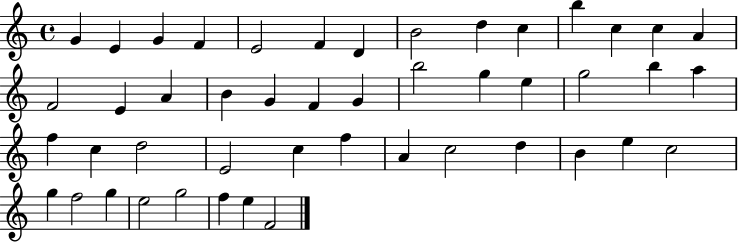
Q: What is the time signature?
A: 4/4